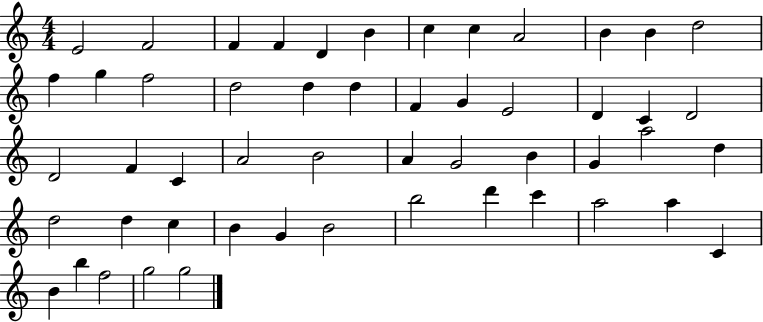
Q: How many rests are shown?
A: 0